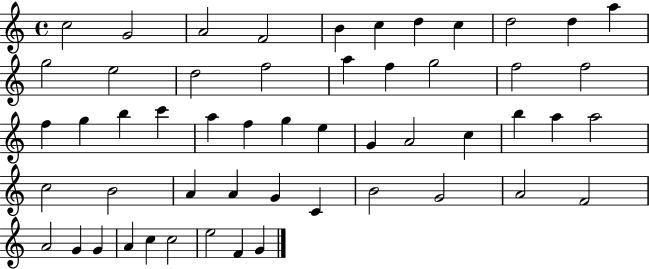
C5/h G4/h A4/h F4/h B4/q C5/q D5/q C5/q D5/h D5/q A5/q G5/h E5/h D5/h F5/h A5/q F5/q G5/h F5/h F5/h F5/q G5/q B5/q C6/q A5/q F5/q G5/q E5/q G4/q A4/h C5/q B5/q A5/q A5/h C5/h B4/h A4/q A4/q G4/q C4/q B4/h G4/h A4/h F4/h A4/h G4/q G4/q A4/q C5/q C5/h E5/h F4/q G4/q